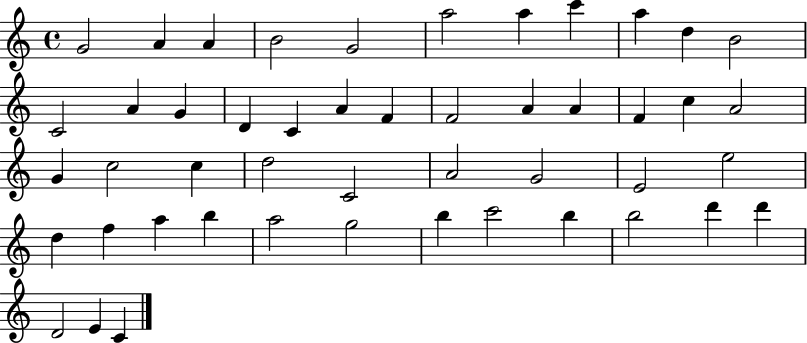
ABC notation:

X:1
T:
M:C
L:1/8
K:C
G4 A2 A2 | B4 G4 | a4 a2 c'2 | a2 d2 B4 |
C4 A2 G2 | D2 C2 A2 F2 | F4 A2 A2 | F2 c2 A4 |
G2 c4 c2 | d4 C4 | A4 G4 | E4 e4 |
d2 f2 a2 b2 | a4 g4 | b2 c'4 b2 | b4 d'2 d'2 |
D4 E2 C2 |]